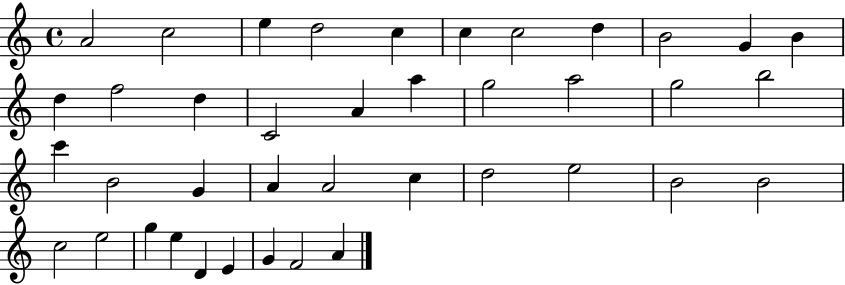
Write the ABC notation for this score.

X:1
T:
M:C
L:1/8
K:C
A4 c4 | e2 d4 c2 | c2 c4 d2 | B4 G2 B2 |
d2 f4 d2 | C4 A2 a2 | g4 a4 | g4 b4 |
c'2 B4 G2 | A2 A4 c2 | d4 e4 | B4 B4 |
c4 e4 | g2 e2 D2 E2 | G2 F4 A2 |]